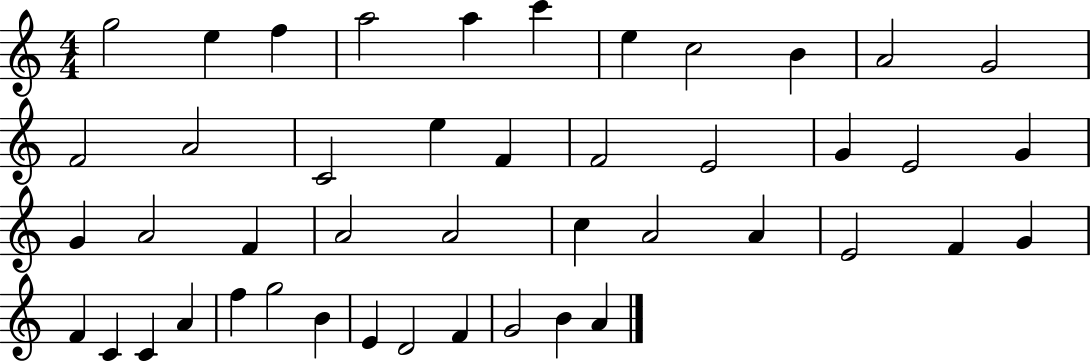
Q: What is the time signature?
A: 4/4